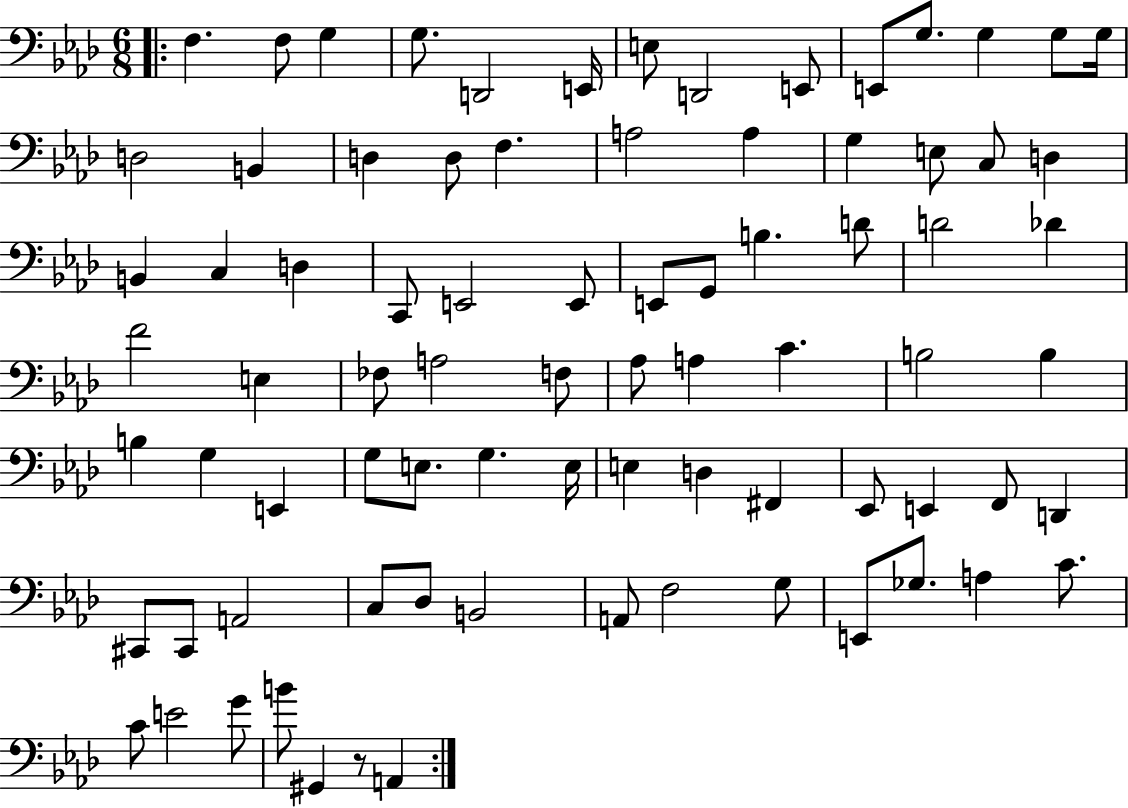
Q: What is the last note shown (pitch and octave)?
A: A2